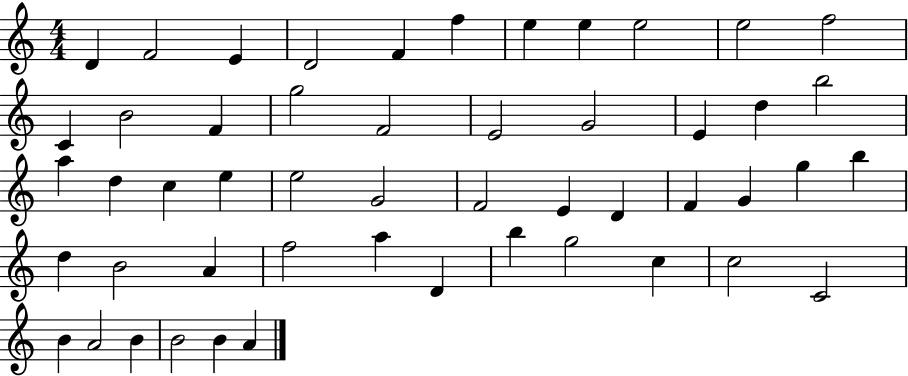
X:1
T:
M:4/4
L:1/8
K:C
D2 F4 E2 | D4 F2 f2 | e2 e2 e4 | e4 f4 |
C2 B4 F2 | g4 F4 | E4 G4 | E2 d2 b4 |
a2 d2 c2 e2 | e4 G4 | F4 E2 D2 | F2 G2 g2 b2 |
d2 B4 A2 | f4 a2 D2 | b2 g4 c2 | c4 C4 |
B2 A4 B2 | B4 B2 A2 |]